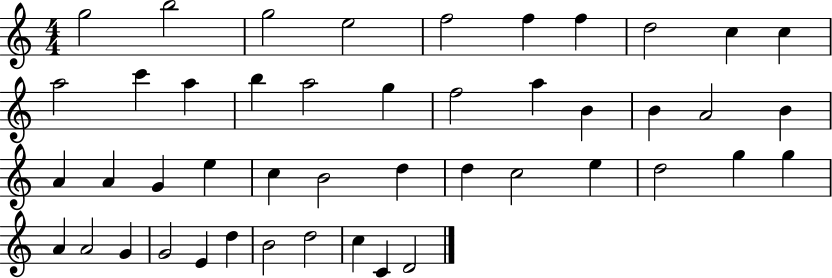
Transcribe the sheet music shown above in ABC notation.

X:1
T:
M:4/4
L:1/8
K:C
g4 b4 | g4 e4 | f4 f2 f2 | d4 c2 c2 |
a4 c'2 a2 | b2 a4 g2 | f4 a2 B2 | B2 A4 B2 |
A2 A2 G2 e2 | c2 B4 d2 | d2 c4 e2 | d4 g2 g2 |
A2 A4 G2 | G4 E2 d2 | B4 d4 | c2 C2 D4 |]